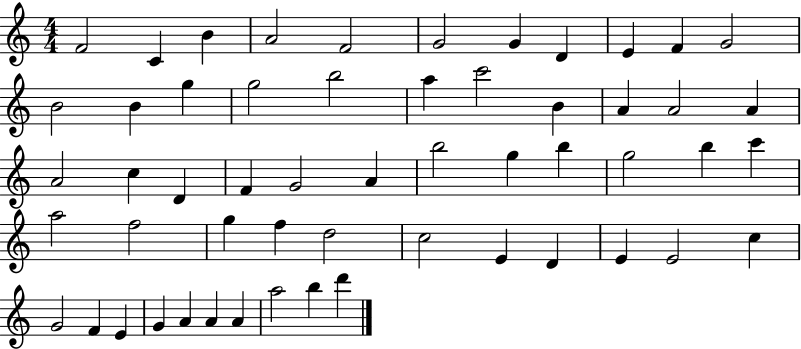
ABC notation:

X:1
T:
M:4/4
L:1/8
K:C
F4 C2 B2 | A4 F4 | G4 G2 D2 | E2 F2 G4 |
B4 B2 g2 | g4 b4 | a2 c'4 B2 | A2 A4 A2 |
A4 c2 D2 | F2 G4 A2 | b4 g2 b2 | g4 b2 c'2 |
a4 f4 | g2 f2 d4 | c4 E2 D2 | E2 E4 c2 |
G4 F2 E2 | G2 A2 A2 A2 | a4 b2 d'2 |]